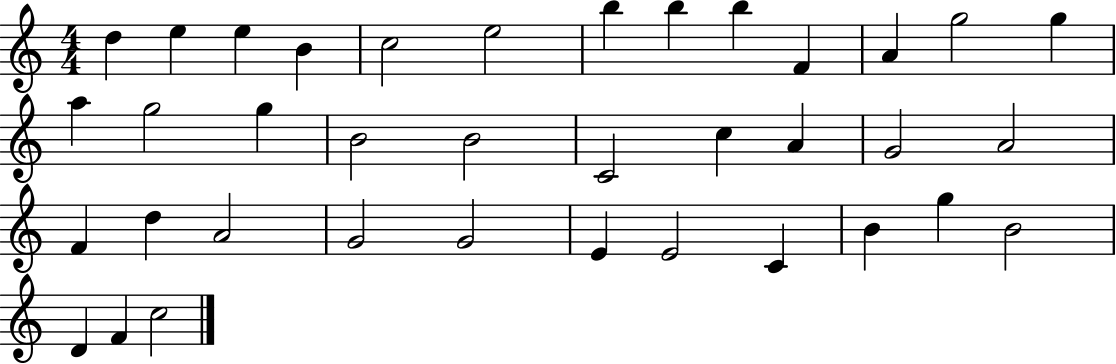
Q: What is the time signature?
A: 4/4